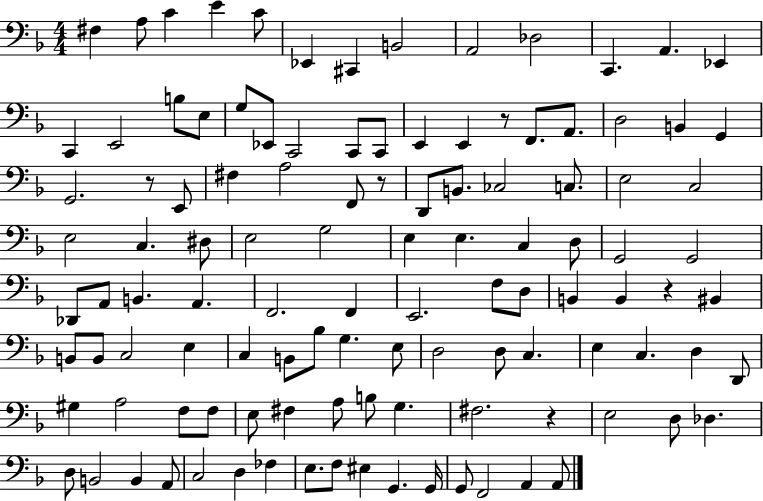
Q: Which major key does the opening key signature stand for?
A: F major